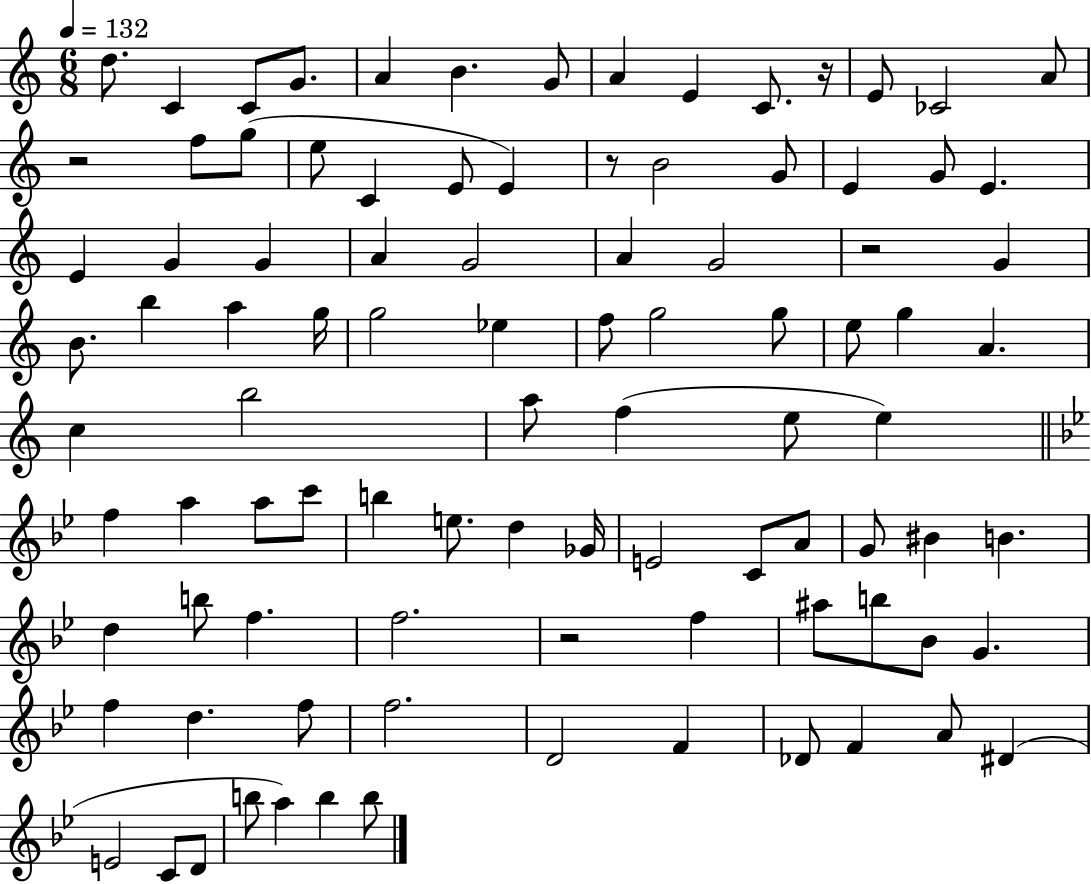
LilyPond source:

{
  \clef treble
  \numericTimeSignature
  \time 6/8
  \key c \major
  \tempo 4 = 132
  d''8. c'4 c'8 g'8. | a'4 b'4. g'8 | a'4 e'4 c'8. r16 | e'8 ces'2 a'8 | \break r2 f''8 g''8( | e''8 c'4 e'8 e'4) | r8 b'2 g'8 | e'4 g'8 e'4. | \break e'4 g'4 g'4 | a'4 g'2 | a'4 g'2 | r2 g'4 | \break b'8. b''4 a''4 g''16 | g''2 ees''4 | f''8 g''2 g''8 | e''8 g''4 a'4. | \break c''4 b''2 | a''8 f''4( e''8 e''4) | \bar "||" \break \key bes \major f''4 a''4 a''8 c'''8 | b''4 e''8. d''4 ges'16 | e'2 c'8 a'8 | g'8 bis'4 b'4. | \break d''4 b''8 f''4. | f''2. | r2 f''4 | ais''8 b''8 bes'8 g'4. | \break f''4 d''4. f''8 | f''2. | d'2 f'4 | des'8 f'4 a'8 dis'4( | \break e'2 c'8 d'8 | b''8 a''4) b''4 b''8 | \bar "|."
}